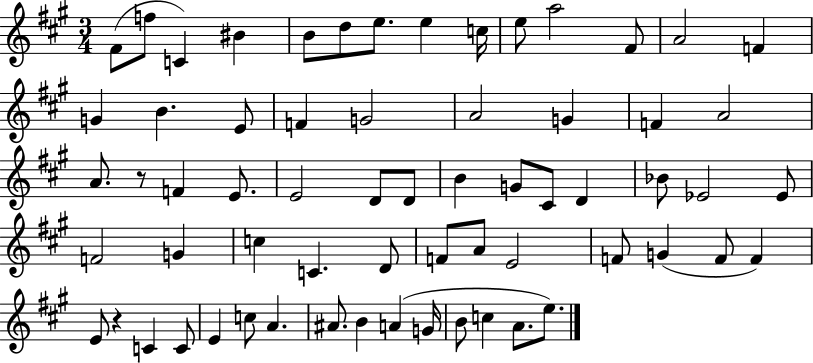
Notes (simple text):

F#4/e F5/e C4/q B#4/q B4/e D5/e E5/e. E5/q C5/s E5/e A5/h F#4/e A4/h F4/q G4/q B4/q. E4/e F4/q G4/h A4/h G4/q F4/q A4/h A4/e. R/e F4/q E4/e. E4/h D4/e D4/e B4/q G4/e C#4/e D4/q Bb4/e Eb4/h Eb4/e F4/h G4/q C5/q C4/q. D4/e F4/e A4/e E4/h F4/e G4/q F4/e F4/q E4/e R/q C4/q C4/e E4/q C5/e A4/q. A#4/e. B4/q A4/q G4/s B4/e C5/q A4/e. E5/e.